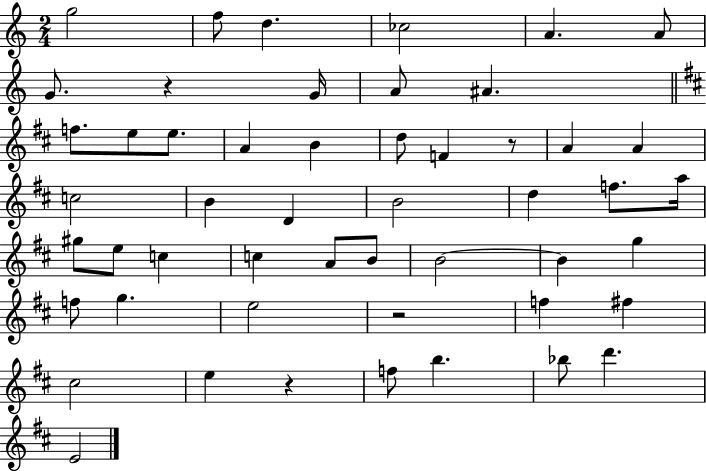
X:1
T:
M:2/4
L:1/8
K:C
g4 | f d3 | _c4 | A3 A |
G3/2 z2 G/2 | A ^A3 ||
K:D
=f3/2 e e3/2 | A2 B2 | d =F2 z | A2 A2 |
=c4 | B2 D2 | B4 | d2 =f3/2 a/2 |
^g e =c2 | =c2 A B | B4- | B2 g2 |
=f g3 | e4 | z4 | =f2 ^f2 |
c4 | e2 z2 | =f b3 | _b d'3 |
E4 |]